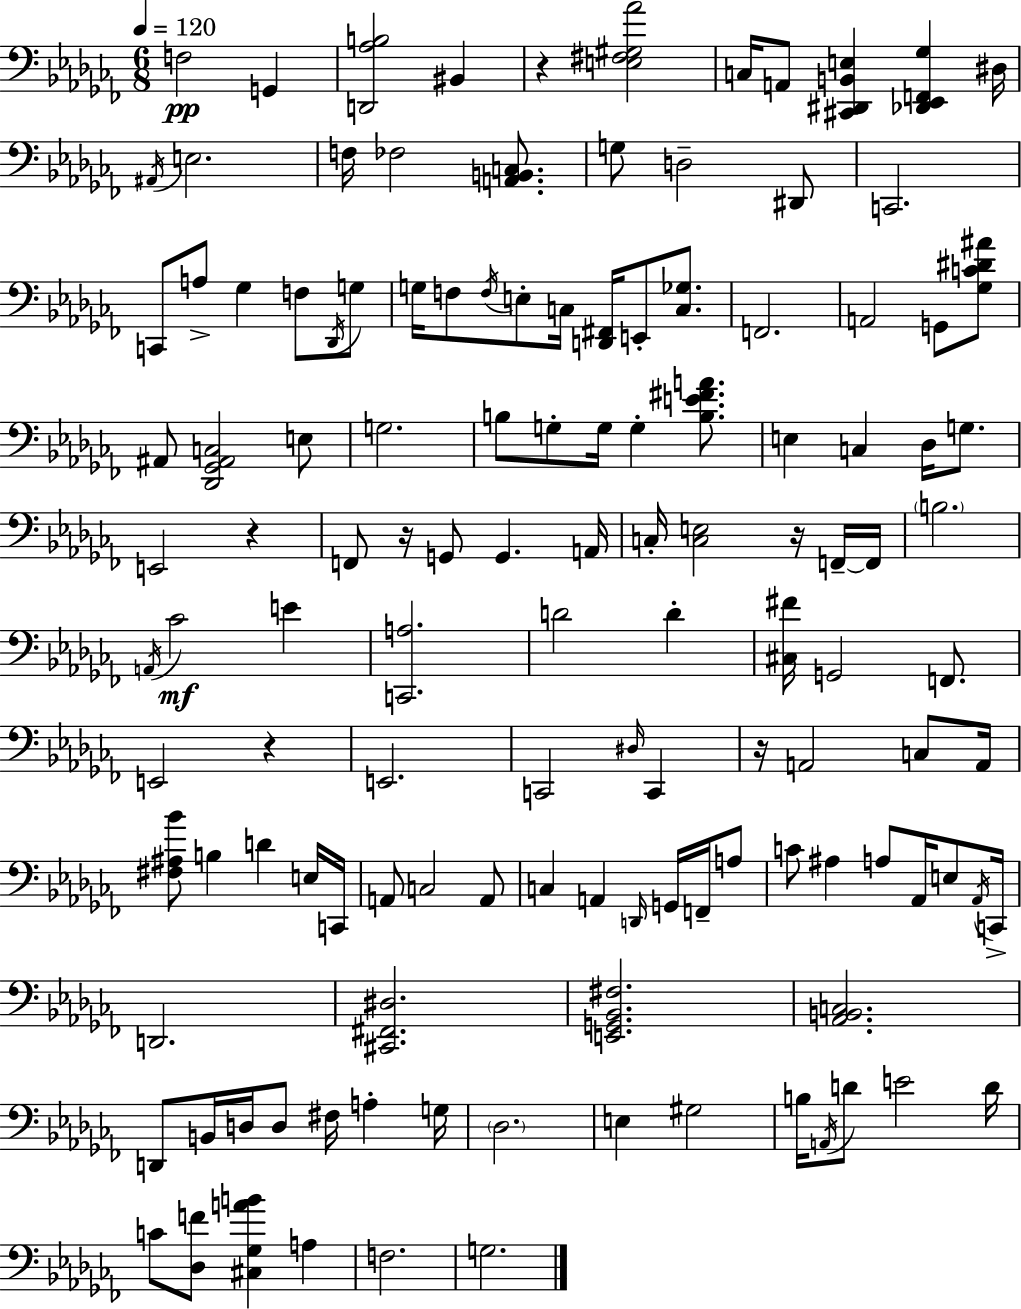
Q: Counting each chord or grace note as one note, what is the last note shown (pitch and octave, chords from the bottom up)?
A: G3